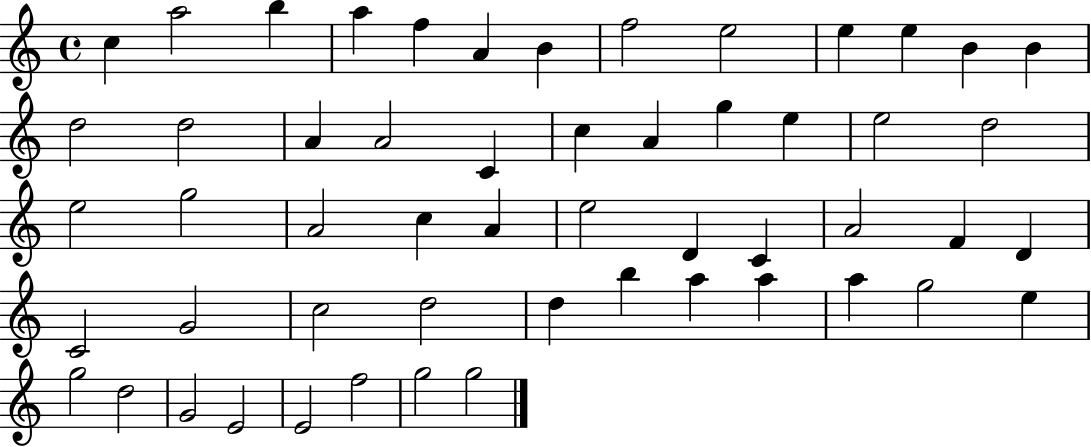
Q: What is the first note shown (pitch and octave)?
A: C5